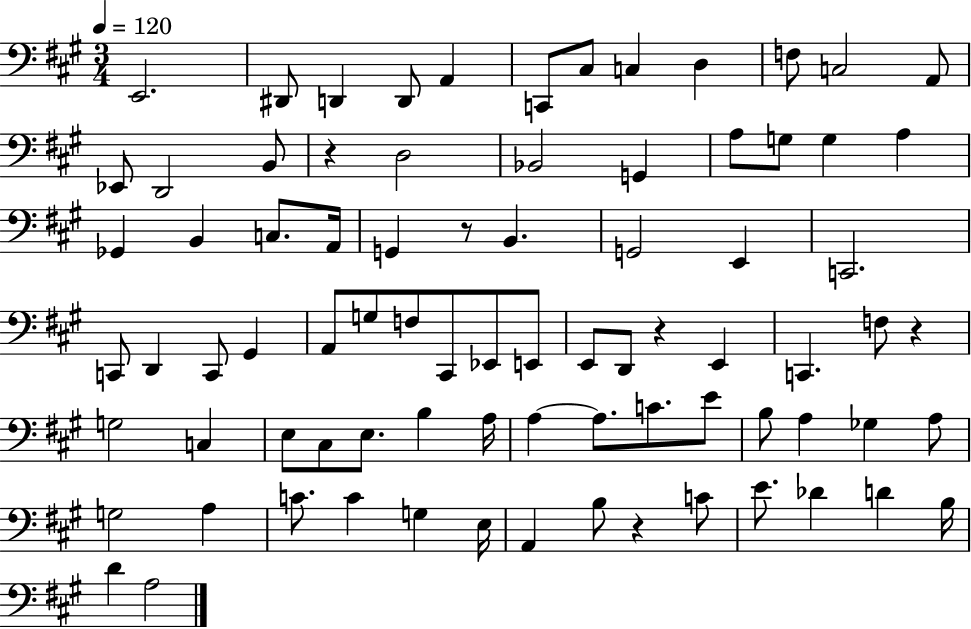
E2/h. D#2/e D2/q D2/e A2/q C2/e C#3/e C3/q D3/q F3/e C3/h A2/e Eb2/e D2/h B2/e R/q D3/h Bb2/h G2/q A3/e G3/e G3/q A3/q Gb2/q B2/q C3/e. A2/s G2/q R/e B2/q. G2/h E2/q C2/h. C2/e D2/q C2/e G#2/q A2/e G3/e F3/e C#2/e Eb2/e E2/e E2/e D2/e R/q E2/q C2/q. F3/e R/q G3/h C3/q E3/e C#3/e E3/e. B3/q A3/s A3/q A3/e. C4/e. E4/e B3/e A3/q Gb3/q A3/e G3/h A3/q C4/e. C4/q G3/q E3/s A2/q B3/e R/q C4/e E4/e. Db4/q D4/q B3/s D4/q A3/h